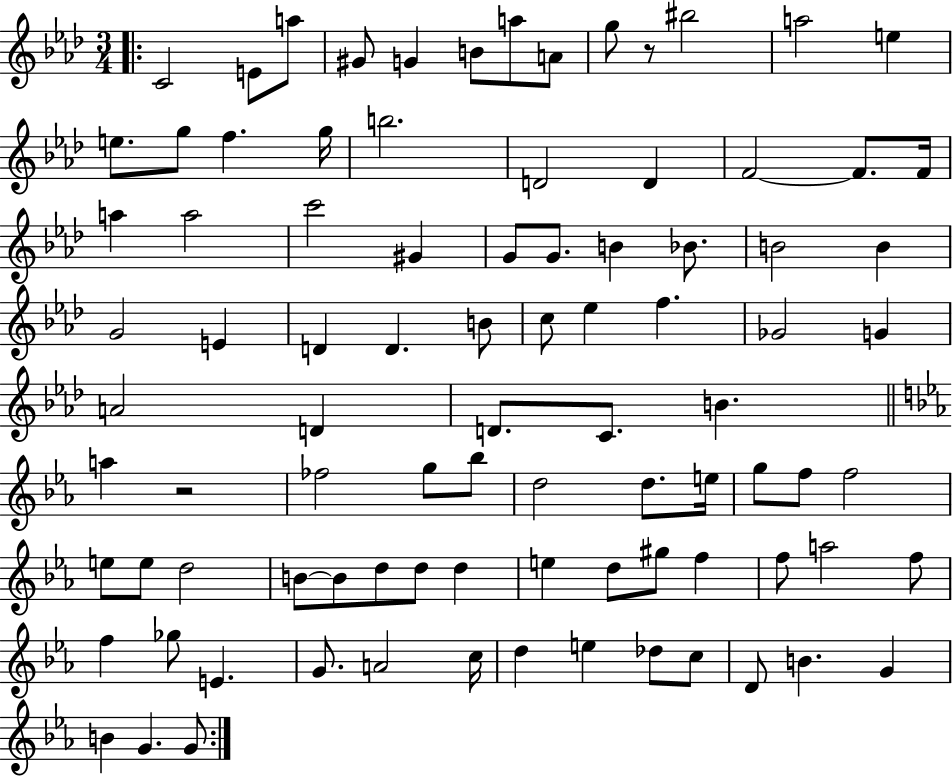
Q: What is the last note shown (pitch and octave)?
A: G4